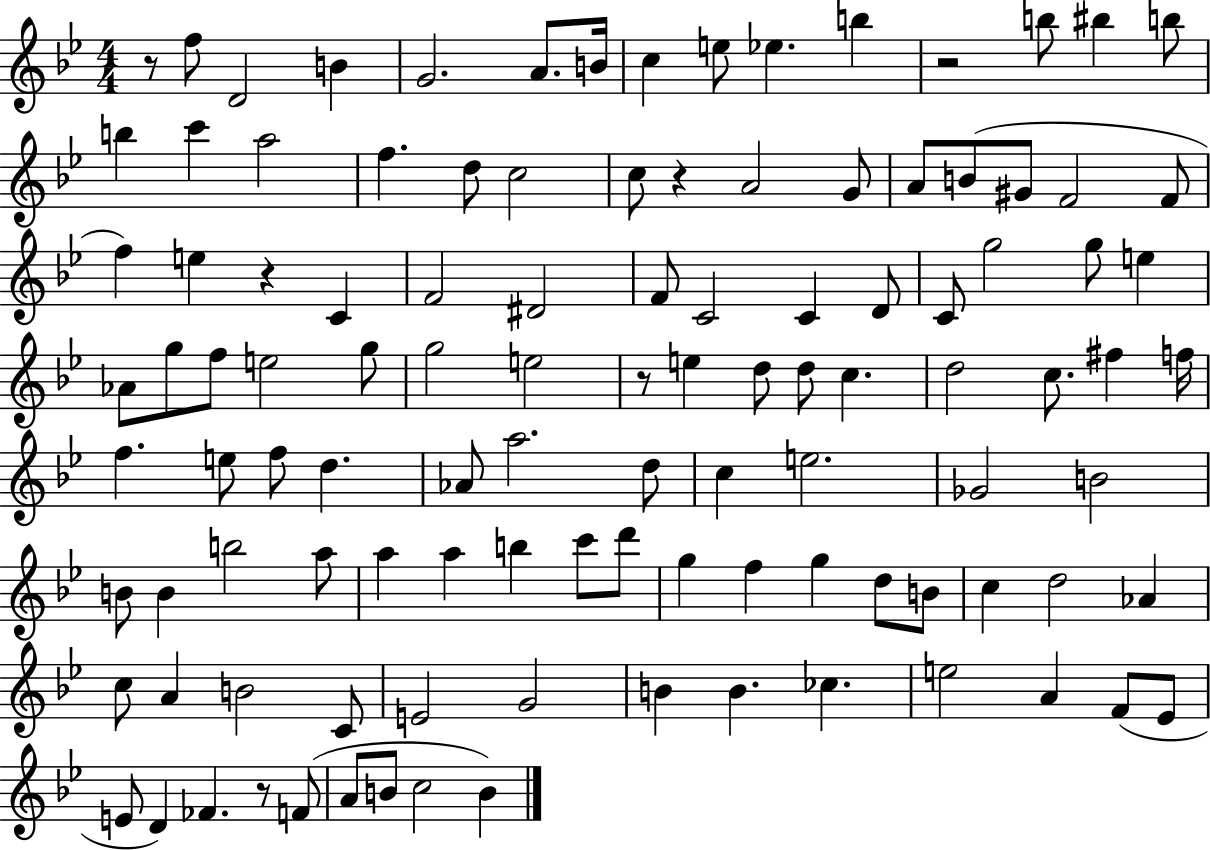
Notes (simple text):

R/e F5/e D4/h B4/q G4/h. A4/e. B4/s C5/q E5/e Eb5/q. B5/q R/h B5/e B#5/q B5/e B5/q C6/q A5/h F5/q. D5/e C5/h C5/e R/q A4/h G4/e A4/e B4/e G#4/e F4/h F4/e F5/q E5/q R/q C4/q F4/h D#4/h F4/e C4/h C4/q D4/e C4/e G5/h G5/e E5/q Ab4/e G5/e F5/e E5/h G5/e G5/h E5/h R/e E5/q D5/e D5/e C5/q. D5/h C5/e. F#5/q F5/s F5/q. E5/e F5/e D5/q. Ab4/e A5/h. D5/e C5/q E5/h. Gb4/h B4/h B4/e B4/q B5/h A5/e A5/q A5/q B5/q C6/e D6/e G5/q F5/q G5/q D5/e B4/e C5/q D5/h Ab4/q C5/e A4/q B4/h C4/e E4/h G4/h B4/q B4/q. Cb5/q. E5/h A4/q F4/e Eb4/e E4/e D4/q Fb4/q. R/e F4/e A4/e B4/e C5/h B4/q